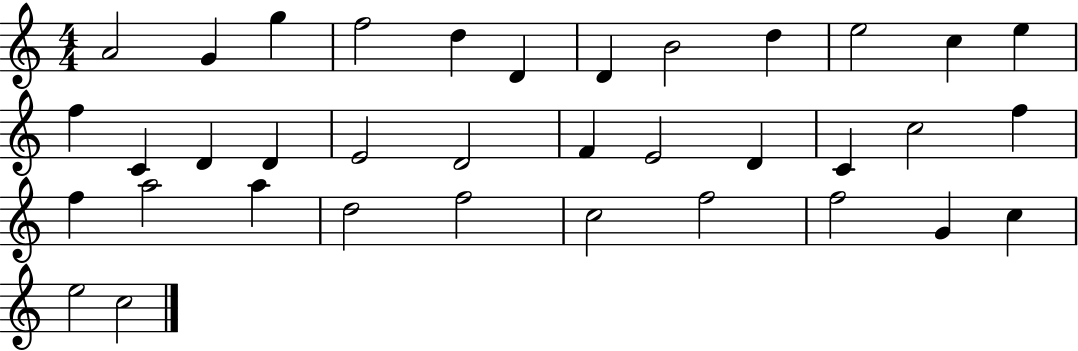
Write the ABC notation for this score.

X:1
T:
M:4/4
L:1/8
K:C
A4 G2 g2 | f4 d2 D2 | D2 B4 d2 | e4 c2 e2 |
f2 C2 D2 D2 | E4 D4 | F2 E4 D2 | C2 c4 f2 |
f2 a4 a2 | d4 f4 | c4 f4 | f4 G2 c2 |
e4 c4 |]